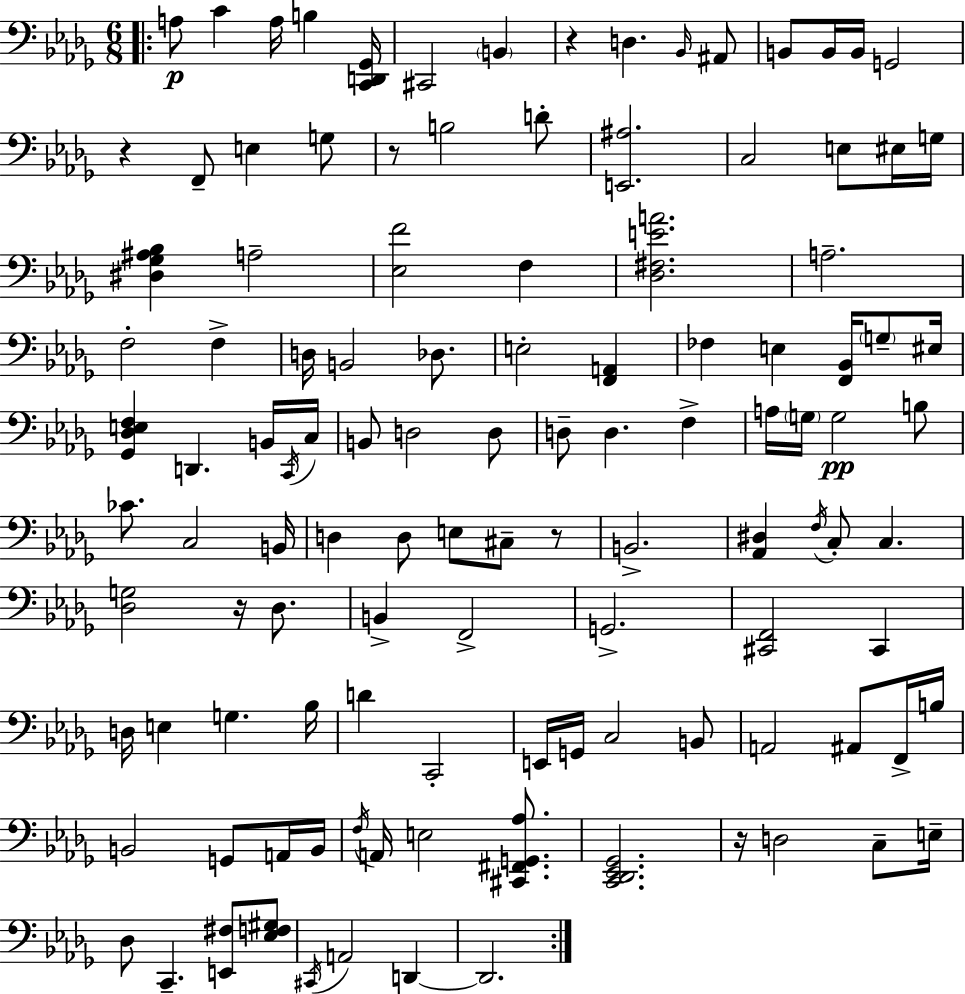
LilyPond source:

{
  \clef bass
  \numericTimeSignature
  \time 6/8
  \key bes \minor
  \repeat volta 2 { \bar ".|:" a8\p c'4 a16 b4 <c, d, ges,>16 | cis,2 \parenthesize b,4 | r4 d4. \grace { bes,16 } ais,8 | b,8 b,16 b,16 g,2 | \break r4 f,8-- e4 g8 | r8 b2 d'8-. | <e, ais>2. | c2 e8 eis16 g16 | \break <dis ges ais bes>4 a2-- | <ees f'>2 f4 | <des fis e' a'>2. | a2.-- | \break f2-. f4-> | d16 b,2 des8. | e2-. <f, a,>4 | fes4 e4 <f, bes,>16 \parenthesize g8-- eis16 | \break <ges, des e f>4 d,4. b,16 \acciaccatura { c,16 } c16 | b,8 d2 d8 | d8-- d4. f4-> | a16 \parenthesize g16 g2\pp b8 | \break ces'8. c2 b,16 | d4 d8 e8 cis8-- r8 | b,2.-> | <aes, dis>4 \acciaccatura { f16 } c8-. c4. | \break <des g>2 r16 des8. | b,4-> f,2-> | g,2.-> | <cis, f,>2 cis,4 | \break d16 e4 g4. bes16 | d'4 c,2-. | e,16 g,16 c2 b,8 | a,2 ais,8 f,16-> b16 | \break b,2 g,8 a,16 b,16 | \acciaccatura { f16 } a,16 e2 <cis, fis, g, aes>8. | <c, des, ees, ges,>2. | r16 d2 c8-- e16-- | \break des8 c,4.-- <e, fis>8 <ees f gis>8 | \acciaccatura { cis,16 } a,2 d,4~ | d,2. | }
}